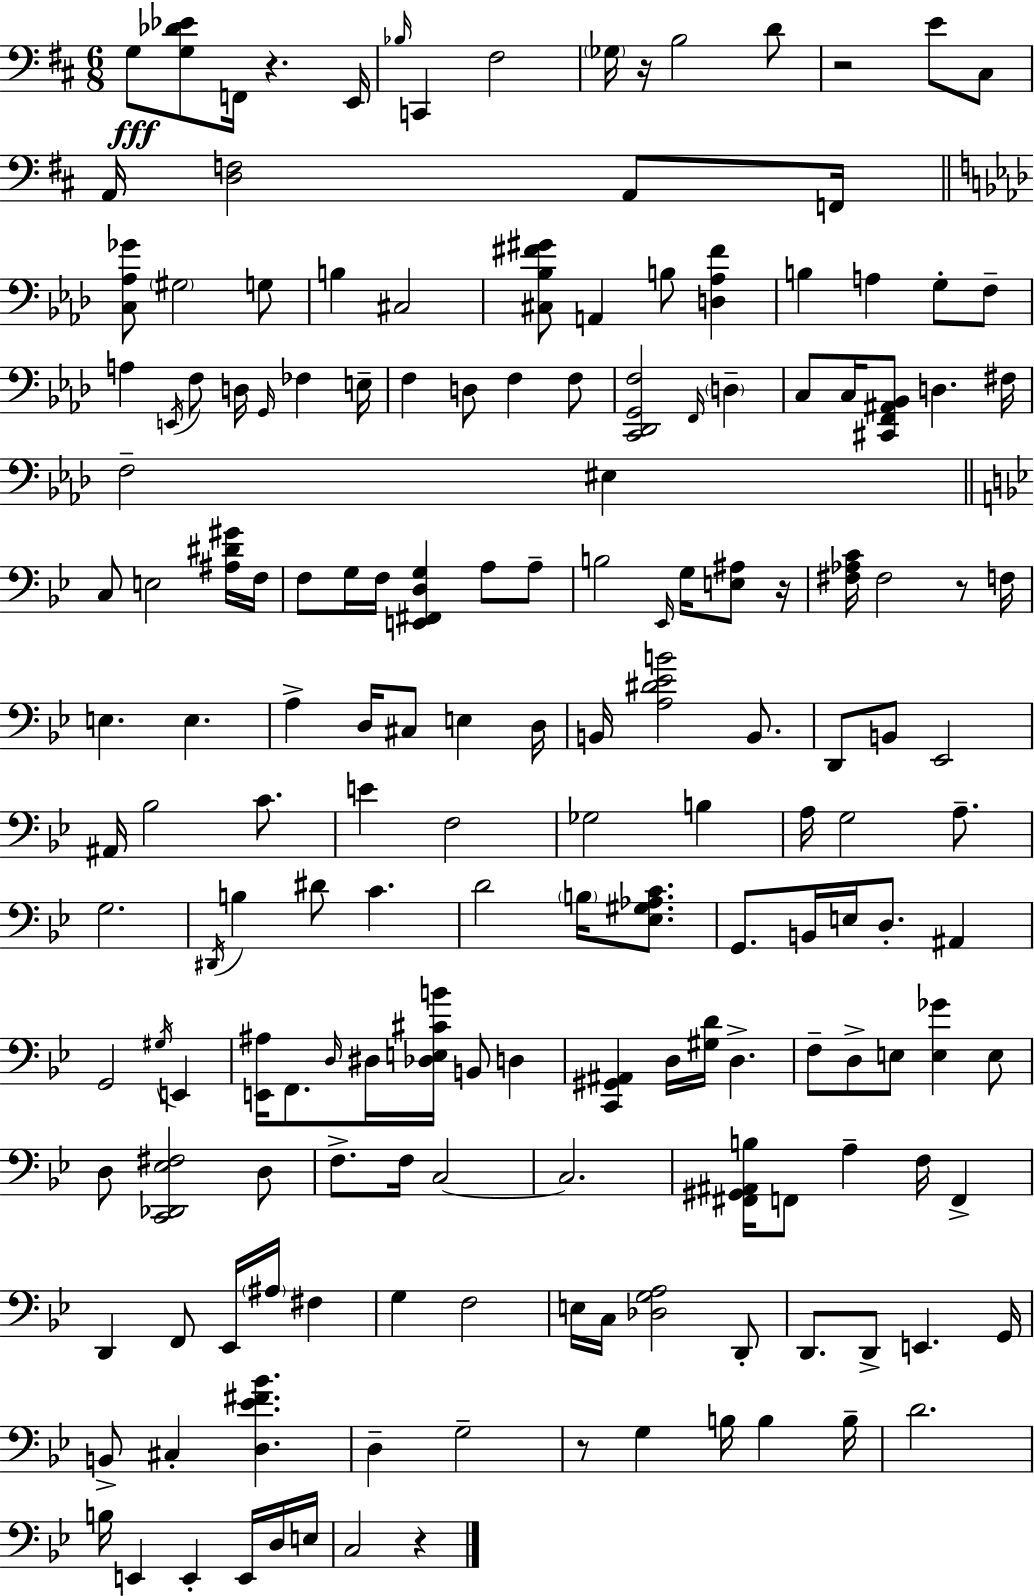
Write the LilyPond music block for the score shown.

{
  \clef bass
  \numericTimeSignature
  \time 6/8
  \key d \major
  g8\fff <g des' ees'>8 f,16 r4. e,16 | \grace { bes16 } c,4 fis2 | \parenthesize ges16 r16 b2 d'8 | r2 e'8 cis8 | \break a,16 <d f>2 a,8 f,16 | \bar "||" \break \key f \minor <c aes ges'>8 \parenthesize gis2 g8 | b4 cis2 | <cis bes fis' gis'>8 a,4 b8 <d aes fis'>4 | b4 a4 g8-. f8-- | \break a4 \acciaccatura { e,16 } f8 d16 \grace { g,16 } fes4 e16-- | f4 d8 f4 f8 | <c, des, g, f>2 \grace { f,16 } \parenthesize d4-- | c8 c16 <cis, f, ais, bes,>8 d4. fis16 | \break f2-- eis4 | \bar "||" \break \key bes \major c8 e2 <ais dis' gis'>16 f16 | f8 g16 f16 <e, fis, d g>4 a8 a8-- | b2 \grace { ees,16 } g16 <e ais>8 r16 | <fis aes c'>16 fis2 r8 f16 | \break e4. e4. | a4-> d16 cis8 e4 d16 | b,16 <a dis' ees' b'>2 b,8. | d,8 b,8 ees,2 | \break ais,16 bes2 c'8. | e'4 f2 | ges2 b4 | a16 g2 a8.-- | \break g2. | \acciaccatura { dis,16 } b4 dis'8 c'4. | d'2 \parenthesize b16 <ees gis aes c'>8. | g,8. b,16 e16 d8.-. ais,4 | \break g,2 \acciaccatura { gis16 } e,4 | <e, ais>16 f,8. \grace { d16 } dis16 <des e cis' b'>16 b,8 d4 | <c, gis, ais,>4 d16 <gis d'>16 d4.-> | f8-- d8-> e8 <e ges'>4 e8 | \break d8 <c, des, ees fis>2 d8 | f8.-> f16 c2~ | c2. | <fis, gis, ais, b>16 f,8 a4-- f16 f,4-> | \break d,4 f,8 ees,16 \parenthesize ais16 fis4 | g4 f2 | e16 c16 <des g a>2 d,8-. | d,8. d,8-> e,4. g,16 | \break b,8-> cis4-. <d ees' fis' bes'>4. | d4-- g2-- | r8 g4 b16 b4 b16-- | d'2. | \break b16 e,4 e,4-. e,16 d16 e16 | c2 r4 | \bar "|."
}